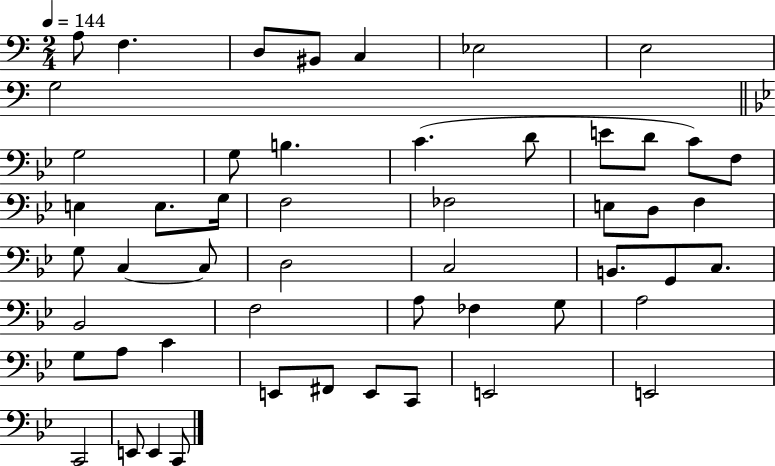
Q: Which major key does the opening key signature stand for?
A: C major